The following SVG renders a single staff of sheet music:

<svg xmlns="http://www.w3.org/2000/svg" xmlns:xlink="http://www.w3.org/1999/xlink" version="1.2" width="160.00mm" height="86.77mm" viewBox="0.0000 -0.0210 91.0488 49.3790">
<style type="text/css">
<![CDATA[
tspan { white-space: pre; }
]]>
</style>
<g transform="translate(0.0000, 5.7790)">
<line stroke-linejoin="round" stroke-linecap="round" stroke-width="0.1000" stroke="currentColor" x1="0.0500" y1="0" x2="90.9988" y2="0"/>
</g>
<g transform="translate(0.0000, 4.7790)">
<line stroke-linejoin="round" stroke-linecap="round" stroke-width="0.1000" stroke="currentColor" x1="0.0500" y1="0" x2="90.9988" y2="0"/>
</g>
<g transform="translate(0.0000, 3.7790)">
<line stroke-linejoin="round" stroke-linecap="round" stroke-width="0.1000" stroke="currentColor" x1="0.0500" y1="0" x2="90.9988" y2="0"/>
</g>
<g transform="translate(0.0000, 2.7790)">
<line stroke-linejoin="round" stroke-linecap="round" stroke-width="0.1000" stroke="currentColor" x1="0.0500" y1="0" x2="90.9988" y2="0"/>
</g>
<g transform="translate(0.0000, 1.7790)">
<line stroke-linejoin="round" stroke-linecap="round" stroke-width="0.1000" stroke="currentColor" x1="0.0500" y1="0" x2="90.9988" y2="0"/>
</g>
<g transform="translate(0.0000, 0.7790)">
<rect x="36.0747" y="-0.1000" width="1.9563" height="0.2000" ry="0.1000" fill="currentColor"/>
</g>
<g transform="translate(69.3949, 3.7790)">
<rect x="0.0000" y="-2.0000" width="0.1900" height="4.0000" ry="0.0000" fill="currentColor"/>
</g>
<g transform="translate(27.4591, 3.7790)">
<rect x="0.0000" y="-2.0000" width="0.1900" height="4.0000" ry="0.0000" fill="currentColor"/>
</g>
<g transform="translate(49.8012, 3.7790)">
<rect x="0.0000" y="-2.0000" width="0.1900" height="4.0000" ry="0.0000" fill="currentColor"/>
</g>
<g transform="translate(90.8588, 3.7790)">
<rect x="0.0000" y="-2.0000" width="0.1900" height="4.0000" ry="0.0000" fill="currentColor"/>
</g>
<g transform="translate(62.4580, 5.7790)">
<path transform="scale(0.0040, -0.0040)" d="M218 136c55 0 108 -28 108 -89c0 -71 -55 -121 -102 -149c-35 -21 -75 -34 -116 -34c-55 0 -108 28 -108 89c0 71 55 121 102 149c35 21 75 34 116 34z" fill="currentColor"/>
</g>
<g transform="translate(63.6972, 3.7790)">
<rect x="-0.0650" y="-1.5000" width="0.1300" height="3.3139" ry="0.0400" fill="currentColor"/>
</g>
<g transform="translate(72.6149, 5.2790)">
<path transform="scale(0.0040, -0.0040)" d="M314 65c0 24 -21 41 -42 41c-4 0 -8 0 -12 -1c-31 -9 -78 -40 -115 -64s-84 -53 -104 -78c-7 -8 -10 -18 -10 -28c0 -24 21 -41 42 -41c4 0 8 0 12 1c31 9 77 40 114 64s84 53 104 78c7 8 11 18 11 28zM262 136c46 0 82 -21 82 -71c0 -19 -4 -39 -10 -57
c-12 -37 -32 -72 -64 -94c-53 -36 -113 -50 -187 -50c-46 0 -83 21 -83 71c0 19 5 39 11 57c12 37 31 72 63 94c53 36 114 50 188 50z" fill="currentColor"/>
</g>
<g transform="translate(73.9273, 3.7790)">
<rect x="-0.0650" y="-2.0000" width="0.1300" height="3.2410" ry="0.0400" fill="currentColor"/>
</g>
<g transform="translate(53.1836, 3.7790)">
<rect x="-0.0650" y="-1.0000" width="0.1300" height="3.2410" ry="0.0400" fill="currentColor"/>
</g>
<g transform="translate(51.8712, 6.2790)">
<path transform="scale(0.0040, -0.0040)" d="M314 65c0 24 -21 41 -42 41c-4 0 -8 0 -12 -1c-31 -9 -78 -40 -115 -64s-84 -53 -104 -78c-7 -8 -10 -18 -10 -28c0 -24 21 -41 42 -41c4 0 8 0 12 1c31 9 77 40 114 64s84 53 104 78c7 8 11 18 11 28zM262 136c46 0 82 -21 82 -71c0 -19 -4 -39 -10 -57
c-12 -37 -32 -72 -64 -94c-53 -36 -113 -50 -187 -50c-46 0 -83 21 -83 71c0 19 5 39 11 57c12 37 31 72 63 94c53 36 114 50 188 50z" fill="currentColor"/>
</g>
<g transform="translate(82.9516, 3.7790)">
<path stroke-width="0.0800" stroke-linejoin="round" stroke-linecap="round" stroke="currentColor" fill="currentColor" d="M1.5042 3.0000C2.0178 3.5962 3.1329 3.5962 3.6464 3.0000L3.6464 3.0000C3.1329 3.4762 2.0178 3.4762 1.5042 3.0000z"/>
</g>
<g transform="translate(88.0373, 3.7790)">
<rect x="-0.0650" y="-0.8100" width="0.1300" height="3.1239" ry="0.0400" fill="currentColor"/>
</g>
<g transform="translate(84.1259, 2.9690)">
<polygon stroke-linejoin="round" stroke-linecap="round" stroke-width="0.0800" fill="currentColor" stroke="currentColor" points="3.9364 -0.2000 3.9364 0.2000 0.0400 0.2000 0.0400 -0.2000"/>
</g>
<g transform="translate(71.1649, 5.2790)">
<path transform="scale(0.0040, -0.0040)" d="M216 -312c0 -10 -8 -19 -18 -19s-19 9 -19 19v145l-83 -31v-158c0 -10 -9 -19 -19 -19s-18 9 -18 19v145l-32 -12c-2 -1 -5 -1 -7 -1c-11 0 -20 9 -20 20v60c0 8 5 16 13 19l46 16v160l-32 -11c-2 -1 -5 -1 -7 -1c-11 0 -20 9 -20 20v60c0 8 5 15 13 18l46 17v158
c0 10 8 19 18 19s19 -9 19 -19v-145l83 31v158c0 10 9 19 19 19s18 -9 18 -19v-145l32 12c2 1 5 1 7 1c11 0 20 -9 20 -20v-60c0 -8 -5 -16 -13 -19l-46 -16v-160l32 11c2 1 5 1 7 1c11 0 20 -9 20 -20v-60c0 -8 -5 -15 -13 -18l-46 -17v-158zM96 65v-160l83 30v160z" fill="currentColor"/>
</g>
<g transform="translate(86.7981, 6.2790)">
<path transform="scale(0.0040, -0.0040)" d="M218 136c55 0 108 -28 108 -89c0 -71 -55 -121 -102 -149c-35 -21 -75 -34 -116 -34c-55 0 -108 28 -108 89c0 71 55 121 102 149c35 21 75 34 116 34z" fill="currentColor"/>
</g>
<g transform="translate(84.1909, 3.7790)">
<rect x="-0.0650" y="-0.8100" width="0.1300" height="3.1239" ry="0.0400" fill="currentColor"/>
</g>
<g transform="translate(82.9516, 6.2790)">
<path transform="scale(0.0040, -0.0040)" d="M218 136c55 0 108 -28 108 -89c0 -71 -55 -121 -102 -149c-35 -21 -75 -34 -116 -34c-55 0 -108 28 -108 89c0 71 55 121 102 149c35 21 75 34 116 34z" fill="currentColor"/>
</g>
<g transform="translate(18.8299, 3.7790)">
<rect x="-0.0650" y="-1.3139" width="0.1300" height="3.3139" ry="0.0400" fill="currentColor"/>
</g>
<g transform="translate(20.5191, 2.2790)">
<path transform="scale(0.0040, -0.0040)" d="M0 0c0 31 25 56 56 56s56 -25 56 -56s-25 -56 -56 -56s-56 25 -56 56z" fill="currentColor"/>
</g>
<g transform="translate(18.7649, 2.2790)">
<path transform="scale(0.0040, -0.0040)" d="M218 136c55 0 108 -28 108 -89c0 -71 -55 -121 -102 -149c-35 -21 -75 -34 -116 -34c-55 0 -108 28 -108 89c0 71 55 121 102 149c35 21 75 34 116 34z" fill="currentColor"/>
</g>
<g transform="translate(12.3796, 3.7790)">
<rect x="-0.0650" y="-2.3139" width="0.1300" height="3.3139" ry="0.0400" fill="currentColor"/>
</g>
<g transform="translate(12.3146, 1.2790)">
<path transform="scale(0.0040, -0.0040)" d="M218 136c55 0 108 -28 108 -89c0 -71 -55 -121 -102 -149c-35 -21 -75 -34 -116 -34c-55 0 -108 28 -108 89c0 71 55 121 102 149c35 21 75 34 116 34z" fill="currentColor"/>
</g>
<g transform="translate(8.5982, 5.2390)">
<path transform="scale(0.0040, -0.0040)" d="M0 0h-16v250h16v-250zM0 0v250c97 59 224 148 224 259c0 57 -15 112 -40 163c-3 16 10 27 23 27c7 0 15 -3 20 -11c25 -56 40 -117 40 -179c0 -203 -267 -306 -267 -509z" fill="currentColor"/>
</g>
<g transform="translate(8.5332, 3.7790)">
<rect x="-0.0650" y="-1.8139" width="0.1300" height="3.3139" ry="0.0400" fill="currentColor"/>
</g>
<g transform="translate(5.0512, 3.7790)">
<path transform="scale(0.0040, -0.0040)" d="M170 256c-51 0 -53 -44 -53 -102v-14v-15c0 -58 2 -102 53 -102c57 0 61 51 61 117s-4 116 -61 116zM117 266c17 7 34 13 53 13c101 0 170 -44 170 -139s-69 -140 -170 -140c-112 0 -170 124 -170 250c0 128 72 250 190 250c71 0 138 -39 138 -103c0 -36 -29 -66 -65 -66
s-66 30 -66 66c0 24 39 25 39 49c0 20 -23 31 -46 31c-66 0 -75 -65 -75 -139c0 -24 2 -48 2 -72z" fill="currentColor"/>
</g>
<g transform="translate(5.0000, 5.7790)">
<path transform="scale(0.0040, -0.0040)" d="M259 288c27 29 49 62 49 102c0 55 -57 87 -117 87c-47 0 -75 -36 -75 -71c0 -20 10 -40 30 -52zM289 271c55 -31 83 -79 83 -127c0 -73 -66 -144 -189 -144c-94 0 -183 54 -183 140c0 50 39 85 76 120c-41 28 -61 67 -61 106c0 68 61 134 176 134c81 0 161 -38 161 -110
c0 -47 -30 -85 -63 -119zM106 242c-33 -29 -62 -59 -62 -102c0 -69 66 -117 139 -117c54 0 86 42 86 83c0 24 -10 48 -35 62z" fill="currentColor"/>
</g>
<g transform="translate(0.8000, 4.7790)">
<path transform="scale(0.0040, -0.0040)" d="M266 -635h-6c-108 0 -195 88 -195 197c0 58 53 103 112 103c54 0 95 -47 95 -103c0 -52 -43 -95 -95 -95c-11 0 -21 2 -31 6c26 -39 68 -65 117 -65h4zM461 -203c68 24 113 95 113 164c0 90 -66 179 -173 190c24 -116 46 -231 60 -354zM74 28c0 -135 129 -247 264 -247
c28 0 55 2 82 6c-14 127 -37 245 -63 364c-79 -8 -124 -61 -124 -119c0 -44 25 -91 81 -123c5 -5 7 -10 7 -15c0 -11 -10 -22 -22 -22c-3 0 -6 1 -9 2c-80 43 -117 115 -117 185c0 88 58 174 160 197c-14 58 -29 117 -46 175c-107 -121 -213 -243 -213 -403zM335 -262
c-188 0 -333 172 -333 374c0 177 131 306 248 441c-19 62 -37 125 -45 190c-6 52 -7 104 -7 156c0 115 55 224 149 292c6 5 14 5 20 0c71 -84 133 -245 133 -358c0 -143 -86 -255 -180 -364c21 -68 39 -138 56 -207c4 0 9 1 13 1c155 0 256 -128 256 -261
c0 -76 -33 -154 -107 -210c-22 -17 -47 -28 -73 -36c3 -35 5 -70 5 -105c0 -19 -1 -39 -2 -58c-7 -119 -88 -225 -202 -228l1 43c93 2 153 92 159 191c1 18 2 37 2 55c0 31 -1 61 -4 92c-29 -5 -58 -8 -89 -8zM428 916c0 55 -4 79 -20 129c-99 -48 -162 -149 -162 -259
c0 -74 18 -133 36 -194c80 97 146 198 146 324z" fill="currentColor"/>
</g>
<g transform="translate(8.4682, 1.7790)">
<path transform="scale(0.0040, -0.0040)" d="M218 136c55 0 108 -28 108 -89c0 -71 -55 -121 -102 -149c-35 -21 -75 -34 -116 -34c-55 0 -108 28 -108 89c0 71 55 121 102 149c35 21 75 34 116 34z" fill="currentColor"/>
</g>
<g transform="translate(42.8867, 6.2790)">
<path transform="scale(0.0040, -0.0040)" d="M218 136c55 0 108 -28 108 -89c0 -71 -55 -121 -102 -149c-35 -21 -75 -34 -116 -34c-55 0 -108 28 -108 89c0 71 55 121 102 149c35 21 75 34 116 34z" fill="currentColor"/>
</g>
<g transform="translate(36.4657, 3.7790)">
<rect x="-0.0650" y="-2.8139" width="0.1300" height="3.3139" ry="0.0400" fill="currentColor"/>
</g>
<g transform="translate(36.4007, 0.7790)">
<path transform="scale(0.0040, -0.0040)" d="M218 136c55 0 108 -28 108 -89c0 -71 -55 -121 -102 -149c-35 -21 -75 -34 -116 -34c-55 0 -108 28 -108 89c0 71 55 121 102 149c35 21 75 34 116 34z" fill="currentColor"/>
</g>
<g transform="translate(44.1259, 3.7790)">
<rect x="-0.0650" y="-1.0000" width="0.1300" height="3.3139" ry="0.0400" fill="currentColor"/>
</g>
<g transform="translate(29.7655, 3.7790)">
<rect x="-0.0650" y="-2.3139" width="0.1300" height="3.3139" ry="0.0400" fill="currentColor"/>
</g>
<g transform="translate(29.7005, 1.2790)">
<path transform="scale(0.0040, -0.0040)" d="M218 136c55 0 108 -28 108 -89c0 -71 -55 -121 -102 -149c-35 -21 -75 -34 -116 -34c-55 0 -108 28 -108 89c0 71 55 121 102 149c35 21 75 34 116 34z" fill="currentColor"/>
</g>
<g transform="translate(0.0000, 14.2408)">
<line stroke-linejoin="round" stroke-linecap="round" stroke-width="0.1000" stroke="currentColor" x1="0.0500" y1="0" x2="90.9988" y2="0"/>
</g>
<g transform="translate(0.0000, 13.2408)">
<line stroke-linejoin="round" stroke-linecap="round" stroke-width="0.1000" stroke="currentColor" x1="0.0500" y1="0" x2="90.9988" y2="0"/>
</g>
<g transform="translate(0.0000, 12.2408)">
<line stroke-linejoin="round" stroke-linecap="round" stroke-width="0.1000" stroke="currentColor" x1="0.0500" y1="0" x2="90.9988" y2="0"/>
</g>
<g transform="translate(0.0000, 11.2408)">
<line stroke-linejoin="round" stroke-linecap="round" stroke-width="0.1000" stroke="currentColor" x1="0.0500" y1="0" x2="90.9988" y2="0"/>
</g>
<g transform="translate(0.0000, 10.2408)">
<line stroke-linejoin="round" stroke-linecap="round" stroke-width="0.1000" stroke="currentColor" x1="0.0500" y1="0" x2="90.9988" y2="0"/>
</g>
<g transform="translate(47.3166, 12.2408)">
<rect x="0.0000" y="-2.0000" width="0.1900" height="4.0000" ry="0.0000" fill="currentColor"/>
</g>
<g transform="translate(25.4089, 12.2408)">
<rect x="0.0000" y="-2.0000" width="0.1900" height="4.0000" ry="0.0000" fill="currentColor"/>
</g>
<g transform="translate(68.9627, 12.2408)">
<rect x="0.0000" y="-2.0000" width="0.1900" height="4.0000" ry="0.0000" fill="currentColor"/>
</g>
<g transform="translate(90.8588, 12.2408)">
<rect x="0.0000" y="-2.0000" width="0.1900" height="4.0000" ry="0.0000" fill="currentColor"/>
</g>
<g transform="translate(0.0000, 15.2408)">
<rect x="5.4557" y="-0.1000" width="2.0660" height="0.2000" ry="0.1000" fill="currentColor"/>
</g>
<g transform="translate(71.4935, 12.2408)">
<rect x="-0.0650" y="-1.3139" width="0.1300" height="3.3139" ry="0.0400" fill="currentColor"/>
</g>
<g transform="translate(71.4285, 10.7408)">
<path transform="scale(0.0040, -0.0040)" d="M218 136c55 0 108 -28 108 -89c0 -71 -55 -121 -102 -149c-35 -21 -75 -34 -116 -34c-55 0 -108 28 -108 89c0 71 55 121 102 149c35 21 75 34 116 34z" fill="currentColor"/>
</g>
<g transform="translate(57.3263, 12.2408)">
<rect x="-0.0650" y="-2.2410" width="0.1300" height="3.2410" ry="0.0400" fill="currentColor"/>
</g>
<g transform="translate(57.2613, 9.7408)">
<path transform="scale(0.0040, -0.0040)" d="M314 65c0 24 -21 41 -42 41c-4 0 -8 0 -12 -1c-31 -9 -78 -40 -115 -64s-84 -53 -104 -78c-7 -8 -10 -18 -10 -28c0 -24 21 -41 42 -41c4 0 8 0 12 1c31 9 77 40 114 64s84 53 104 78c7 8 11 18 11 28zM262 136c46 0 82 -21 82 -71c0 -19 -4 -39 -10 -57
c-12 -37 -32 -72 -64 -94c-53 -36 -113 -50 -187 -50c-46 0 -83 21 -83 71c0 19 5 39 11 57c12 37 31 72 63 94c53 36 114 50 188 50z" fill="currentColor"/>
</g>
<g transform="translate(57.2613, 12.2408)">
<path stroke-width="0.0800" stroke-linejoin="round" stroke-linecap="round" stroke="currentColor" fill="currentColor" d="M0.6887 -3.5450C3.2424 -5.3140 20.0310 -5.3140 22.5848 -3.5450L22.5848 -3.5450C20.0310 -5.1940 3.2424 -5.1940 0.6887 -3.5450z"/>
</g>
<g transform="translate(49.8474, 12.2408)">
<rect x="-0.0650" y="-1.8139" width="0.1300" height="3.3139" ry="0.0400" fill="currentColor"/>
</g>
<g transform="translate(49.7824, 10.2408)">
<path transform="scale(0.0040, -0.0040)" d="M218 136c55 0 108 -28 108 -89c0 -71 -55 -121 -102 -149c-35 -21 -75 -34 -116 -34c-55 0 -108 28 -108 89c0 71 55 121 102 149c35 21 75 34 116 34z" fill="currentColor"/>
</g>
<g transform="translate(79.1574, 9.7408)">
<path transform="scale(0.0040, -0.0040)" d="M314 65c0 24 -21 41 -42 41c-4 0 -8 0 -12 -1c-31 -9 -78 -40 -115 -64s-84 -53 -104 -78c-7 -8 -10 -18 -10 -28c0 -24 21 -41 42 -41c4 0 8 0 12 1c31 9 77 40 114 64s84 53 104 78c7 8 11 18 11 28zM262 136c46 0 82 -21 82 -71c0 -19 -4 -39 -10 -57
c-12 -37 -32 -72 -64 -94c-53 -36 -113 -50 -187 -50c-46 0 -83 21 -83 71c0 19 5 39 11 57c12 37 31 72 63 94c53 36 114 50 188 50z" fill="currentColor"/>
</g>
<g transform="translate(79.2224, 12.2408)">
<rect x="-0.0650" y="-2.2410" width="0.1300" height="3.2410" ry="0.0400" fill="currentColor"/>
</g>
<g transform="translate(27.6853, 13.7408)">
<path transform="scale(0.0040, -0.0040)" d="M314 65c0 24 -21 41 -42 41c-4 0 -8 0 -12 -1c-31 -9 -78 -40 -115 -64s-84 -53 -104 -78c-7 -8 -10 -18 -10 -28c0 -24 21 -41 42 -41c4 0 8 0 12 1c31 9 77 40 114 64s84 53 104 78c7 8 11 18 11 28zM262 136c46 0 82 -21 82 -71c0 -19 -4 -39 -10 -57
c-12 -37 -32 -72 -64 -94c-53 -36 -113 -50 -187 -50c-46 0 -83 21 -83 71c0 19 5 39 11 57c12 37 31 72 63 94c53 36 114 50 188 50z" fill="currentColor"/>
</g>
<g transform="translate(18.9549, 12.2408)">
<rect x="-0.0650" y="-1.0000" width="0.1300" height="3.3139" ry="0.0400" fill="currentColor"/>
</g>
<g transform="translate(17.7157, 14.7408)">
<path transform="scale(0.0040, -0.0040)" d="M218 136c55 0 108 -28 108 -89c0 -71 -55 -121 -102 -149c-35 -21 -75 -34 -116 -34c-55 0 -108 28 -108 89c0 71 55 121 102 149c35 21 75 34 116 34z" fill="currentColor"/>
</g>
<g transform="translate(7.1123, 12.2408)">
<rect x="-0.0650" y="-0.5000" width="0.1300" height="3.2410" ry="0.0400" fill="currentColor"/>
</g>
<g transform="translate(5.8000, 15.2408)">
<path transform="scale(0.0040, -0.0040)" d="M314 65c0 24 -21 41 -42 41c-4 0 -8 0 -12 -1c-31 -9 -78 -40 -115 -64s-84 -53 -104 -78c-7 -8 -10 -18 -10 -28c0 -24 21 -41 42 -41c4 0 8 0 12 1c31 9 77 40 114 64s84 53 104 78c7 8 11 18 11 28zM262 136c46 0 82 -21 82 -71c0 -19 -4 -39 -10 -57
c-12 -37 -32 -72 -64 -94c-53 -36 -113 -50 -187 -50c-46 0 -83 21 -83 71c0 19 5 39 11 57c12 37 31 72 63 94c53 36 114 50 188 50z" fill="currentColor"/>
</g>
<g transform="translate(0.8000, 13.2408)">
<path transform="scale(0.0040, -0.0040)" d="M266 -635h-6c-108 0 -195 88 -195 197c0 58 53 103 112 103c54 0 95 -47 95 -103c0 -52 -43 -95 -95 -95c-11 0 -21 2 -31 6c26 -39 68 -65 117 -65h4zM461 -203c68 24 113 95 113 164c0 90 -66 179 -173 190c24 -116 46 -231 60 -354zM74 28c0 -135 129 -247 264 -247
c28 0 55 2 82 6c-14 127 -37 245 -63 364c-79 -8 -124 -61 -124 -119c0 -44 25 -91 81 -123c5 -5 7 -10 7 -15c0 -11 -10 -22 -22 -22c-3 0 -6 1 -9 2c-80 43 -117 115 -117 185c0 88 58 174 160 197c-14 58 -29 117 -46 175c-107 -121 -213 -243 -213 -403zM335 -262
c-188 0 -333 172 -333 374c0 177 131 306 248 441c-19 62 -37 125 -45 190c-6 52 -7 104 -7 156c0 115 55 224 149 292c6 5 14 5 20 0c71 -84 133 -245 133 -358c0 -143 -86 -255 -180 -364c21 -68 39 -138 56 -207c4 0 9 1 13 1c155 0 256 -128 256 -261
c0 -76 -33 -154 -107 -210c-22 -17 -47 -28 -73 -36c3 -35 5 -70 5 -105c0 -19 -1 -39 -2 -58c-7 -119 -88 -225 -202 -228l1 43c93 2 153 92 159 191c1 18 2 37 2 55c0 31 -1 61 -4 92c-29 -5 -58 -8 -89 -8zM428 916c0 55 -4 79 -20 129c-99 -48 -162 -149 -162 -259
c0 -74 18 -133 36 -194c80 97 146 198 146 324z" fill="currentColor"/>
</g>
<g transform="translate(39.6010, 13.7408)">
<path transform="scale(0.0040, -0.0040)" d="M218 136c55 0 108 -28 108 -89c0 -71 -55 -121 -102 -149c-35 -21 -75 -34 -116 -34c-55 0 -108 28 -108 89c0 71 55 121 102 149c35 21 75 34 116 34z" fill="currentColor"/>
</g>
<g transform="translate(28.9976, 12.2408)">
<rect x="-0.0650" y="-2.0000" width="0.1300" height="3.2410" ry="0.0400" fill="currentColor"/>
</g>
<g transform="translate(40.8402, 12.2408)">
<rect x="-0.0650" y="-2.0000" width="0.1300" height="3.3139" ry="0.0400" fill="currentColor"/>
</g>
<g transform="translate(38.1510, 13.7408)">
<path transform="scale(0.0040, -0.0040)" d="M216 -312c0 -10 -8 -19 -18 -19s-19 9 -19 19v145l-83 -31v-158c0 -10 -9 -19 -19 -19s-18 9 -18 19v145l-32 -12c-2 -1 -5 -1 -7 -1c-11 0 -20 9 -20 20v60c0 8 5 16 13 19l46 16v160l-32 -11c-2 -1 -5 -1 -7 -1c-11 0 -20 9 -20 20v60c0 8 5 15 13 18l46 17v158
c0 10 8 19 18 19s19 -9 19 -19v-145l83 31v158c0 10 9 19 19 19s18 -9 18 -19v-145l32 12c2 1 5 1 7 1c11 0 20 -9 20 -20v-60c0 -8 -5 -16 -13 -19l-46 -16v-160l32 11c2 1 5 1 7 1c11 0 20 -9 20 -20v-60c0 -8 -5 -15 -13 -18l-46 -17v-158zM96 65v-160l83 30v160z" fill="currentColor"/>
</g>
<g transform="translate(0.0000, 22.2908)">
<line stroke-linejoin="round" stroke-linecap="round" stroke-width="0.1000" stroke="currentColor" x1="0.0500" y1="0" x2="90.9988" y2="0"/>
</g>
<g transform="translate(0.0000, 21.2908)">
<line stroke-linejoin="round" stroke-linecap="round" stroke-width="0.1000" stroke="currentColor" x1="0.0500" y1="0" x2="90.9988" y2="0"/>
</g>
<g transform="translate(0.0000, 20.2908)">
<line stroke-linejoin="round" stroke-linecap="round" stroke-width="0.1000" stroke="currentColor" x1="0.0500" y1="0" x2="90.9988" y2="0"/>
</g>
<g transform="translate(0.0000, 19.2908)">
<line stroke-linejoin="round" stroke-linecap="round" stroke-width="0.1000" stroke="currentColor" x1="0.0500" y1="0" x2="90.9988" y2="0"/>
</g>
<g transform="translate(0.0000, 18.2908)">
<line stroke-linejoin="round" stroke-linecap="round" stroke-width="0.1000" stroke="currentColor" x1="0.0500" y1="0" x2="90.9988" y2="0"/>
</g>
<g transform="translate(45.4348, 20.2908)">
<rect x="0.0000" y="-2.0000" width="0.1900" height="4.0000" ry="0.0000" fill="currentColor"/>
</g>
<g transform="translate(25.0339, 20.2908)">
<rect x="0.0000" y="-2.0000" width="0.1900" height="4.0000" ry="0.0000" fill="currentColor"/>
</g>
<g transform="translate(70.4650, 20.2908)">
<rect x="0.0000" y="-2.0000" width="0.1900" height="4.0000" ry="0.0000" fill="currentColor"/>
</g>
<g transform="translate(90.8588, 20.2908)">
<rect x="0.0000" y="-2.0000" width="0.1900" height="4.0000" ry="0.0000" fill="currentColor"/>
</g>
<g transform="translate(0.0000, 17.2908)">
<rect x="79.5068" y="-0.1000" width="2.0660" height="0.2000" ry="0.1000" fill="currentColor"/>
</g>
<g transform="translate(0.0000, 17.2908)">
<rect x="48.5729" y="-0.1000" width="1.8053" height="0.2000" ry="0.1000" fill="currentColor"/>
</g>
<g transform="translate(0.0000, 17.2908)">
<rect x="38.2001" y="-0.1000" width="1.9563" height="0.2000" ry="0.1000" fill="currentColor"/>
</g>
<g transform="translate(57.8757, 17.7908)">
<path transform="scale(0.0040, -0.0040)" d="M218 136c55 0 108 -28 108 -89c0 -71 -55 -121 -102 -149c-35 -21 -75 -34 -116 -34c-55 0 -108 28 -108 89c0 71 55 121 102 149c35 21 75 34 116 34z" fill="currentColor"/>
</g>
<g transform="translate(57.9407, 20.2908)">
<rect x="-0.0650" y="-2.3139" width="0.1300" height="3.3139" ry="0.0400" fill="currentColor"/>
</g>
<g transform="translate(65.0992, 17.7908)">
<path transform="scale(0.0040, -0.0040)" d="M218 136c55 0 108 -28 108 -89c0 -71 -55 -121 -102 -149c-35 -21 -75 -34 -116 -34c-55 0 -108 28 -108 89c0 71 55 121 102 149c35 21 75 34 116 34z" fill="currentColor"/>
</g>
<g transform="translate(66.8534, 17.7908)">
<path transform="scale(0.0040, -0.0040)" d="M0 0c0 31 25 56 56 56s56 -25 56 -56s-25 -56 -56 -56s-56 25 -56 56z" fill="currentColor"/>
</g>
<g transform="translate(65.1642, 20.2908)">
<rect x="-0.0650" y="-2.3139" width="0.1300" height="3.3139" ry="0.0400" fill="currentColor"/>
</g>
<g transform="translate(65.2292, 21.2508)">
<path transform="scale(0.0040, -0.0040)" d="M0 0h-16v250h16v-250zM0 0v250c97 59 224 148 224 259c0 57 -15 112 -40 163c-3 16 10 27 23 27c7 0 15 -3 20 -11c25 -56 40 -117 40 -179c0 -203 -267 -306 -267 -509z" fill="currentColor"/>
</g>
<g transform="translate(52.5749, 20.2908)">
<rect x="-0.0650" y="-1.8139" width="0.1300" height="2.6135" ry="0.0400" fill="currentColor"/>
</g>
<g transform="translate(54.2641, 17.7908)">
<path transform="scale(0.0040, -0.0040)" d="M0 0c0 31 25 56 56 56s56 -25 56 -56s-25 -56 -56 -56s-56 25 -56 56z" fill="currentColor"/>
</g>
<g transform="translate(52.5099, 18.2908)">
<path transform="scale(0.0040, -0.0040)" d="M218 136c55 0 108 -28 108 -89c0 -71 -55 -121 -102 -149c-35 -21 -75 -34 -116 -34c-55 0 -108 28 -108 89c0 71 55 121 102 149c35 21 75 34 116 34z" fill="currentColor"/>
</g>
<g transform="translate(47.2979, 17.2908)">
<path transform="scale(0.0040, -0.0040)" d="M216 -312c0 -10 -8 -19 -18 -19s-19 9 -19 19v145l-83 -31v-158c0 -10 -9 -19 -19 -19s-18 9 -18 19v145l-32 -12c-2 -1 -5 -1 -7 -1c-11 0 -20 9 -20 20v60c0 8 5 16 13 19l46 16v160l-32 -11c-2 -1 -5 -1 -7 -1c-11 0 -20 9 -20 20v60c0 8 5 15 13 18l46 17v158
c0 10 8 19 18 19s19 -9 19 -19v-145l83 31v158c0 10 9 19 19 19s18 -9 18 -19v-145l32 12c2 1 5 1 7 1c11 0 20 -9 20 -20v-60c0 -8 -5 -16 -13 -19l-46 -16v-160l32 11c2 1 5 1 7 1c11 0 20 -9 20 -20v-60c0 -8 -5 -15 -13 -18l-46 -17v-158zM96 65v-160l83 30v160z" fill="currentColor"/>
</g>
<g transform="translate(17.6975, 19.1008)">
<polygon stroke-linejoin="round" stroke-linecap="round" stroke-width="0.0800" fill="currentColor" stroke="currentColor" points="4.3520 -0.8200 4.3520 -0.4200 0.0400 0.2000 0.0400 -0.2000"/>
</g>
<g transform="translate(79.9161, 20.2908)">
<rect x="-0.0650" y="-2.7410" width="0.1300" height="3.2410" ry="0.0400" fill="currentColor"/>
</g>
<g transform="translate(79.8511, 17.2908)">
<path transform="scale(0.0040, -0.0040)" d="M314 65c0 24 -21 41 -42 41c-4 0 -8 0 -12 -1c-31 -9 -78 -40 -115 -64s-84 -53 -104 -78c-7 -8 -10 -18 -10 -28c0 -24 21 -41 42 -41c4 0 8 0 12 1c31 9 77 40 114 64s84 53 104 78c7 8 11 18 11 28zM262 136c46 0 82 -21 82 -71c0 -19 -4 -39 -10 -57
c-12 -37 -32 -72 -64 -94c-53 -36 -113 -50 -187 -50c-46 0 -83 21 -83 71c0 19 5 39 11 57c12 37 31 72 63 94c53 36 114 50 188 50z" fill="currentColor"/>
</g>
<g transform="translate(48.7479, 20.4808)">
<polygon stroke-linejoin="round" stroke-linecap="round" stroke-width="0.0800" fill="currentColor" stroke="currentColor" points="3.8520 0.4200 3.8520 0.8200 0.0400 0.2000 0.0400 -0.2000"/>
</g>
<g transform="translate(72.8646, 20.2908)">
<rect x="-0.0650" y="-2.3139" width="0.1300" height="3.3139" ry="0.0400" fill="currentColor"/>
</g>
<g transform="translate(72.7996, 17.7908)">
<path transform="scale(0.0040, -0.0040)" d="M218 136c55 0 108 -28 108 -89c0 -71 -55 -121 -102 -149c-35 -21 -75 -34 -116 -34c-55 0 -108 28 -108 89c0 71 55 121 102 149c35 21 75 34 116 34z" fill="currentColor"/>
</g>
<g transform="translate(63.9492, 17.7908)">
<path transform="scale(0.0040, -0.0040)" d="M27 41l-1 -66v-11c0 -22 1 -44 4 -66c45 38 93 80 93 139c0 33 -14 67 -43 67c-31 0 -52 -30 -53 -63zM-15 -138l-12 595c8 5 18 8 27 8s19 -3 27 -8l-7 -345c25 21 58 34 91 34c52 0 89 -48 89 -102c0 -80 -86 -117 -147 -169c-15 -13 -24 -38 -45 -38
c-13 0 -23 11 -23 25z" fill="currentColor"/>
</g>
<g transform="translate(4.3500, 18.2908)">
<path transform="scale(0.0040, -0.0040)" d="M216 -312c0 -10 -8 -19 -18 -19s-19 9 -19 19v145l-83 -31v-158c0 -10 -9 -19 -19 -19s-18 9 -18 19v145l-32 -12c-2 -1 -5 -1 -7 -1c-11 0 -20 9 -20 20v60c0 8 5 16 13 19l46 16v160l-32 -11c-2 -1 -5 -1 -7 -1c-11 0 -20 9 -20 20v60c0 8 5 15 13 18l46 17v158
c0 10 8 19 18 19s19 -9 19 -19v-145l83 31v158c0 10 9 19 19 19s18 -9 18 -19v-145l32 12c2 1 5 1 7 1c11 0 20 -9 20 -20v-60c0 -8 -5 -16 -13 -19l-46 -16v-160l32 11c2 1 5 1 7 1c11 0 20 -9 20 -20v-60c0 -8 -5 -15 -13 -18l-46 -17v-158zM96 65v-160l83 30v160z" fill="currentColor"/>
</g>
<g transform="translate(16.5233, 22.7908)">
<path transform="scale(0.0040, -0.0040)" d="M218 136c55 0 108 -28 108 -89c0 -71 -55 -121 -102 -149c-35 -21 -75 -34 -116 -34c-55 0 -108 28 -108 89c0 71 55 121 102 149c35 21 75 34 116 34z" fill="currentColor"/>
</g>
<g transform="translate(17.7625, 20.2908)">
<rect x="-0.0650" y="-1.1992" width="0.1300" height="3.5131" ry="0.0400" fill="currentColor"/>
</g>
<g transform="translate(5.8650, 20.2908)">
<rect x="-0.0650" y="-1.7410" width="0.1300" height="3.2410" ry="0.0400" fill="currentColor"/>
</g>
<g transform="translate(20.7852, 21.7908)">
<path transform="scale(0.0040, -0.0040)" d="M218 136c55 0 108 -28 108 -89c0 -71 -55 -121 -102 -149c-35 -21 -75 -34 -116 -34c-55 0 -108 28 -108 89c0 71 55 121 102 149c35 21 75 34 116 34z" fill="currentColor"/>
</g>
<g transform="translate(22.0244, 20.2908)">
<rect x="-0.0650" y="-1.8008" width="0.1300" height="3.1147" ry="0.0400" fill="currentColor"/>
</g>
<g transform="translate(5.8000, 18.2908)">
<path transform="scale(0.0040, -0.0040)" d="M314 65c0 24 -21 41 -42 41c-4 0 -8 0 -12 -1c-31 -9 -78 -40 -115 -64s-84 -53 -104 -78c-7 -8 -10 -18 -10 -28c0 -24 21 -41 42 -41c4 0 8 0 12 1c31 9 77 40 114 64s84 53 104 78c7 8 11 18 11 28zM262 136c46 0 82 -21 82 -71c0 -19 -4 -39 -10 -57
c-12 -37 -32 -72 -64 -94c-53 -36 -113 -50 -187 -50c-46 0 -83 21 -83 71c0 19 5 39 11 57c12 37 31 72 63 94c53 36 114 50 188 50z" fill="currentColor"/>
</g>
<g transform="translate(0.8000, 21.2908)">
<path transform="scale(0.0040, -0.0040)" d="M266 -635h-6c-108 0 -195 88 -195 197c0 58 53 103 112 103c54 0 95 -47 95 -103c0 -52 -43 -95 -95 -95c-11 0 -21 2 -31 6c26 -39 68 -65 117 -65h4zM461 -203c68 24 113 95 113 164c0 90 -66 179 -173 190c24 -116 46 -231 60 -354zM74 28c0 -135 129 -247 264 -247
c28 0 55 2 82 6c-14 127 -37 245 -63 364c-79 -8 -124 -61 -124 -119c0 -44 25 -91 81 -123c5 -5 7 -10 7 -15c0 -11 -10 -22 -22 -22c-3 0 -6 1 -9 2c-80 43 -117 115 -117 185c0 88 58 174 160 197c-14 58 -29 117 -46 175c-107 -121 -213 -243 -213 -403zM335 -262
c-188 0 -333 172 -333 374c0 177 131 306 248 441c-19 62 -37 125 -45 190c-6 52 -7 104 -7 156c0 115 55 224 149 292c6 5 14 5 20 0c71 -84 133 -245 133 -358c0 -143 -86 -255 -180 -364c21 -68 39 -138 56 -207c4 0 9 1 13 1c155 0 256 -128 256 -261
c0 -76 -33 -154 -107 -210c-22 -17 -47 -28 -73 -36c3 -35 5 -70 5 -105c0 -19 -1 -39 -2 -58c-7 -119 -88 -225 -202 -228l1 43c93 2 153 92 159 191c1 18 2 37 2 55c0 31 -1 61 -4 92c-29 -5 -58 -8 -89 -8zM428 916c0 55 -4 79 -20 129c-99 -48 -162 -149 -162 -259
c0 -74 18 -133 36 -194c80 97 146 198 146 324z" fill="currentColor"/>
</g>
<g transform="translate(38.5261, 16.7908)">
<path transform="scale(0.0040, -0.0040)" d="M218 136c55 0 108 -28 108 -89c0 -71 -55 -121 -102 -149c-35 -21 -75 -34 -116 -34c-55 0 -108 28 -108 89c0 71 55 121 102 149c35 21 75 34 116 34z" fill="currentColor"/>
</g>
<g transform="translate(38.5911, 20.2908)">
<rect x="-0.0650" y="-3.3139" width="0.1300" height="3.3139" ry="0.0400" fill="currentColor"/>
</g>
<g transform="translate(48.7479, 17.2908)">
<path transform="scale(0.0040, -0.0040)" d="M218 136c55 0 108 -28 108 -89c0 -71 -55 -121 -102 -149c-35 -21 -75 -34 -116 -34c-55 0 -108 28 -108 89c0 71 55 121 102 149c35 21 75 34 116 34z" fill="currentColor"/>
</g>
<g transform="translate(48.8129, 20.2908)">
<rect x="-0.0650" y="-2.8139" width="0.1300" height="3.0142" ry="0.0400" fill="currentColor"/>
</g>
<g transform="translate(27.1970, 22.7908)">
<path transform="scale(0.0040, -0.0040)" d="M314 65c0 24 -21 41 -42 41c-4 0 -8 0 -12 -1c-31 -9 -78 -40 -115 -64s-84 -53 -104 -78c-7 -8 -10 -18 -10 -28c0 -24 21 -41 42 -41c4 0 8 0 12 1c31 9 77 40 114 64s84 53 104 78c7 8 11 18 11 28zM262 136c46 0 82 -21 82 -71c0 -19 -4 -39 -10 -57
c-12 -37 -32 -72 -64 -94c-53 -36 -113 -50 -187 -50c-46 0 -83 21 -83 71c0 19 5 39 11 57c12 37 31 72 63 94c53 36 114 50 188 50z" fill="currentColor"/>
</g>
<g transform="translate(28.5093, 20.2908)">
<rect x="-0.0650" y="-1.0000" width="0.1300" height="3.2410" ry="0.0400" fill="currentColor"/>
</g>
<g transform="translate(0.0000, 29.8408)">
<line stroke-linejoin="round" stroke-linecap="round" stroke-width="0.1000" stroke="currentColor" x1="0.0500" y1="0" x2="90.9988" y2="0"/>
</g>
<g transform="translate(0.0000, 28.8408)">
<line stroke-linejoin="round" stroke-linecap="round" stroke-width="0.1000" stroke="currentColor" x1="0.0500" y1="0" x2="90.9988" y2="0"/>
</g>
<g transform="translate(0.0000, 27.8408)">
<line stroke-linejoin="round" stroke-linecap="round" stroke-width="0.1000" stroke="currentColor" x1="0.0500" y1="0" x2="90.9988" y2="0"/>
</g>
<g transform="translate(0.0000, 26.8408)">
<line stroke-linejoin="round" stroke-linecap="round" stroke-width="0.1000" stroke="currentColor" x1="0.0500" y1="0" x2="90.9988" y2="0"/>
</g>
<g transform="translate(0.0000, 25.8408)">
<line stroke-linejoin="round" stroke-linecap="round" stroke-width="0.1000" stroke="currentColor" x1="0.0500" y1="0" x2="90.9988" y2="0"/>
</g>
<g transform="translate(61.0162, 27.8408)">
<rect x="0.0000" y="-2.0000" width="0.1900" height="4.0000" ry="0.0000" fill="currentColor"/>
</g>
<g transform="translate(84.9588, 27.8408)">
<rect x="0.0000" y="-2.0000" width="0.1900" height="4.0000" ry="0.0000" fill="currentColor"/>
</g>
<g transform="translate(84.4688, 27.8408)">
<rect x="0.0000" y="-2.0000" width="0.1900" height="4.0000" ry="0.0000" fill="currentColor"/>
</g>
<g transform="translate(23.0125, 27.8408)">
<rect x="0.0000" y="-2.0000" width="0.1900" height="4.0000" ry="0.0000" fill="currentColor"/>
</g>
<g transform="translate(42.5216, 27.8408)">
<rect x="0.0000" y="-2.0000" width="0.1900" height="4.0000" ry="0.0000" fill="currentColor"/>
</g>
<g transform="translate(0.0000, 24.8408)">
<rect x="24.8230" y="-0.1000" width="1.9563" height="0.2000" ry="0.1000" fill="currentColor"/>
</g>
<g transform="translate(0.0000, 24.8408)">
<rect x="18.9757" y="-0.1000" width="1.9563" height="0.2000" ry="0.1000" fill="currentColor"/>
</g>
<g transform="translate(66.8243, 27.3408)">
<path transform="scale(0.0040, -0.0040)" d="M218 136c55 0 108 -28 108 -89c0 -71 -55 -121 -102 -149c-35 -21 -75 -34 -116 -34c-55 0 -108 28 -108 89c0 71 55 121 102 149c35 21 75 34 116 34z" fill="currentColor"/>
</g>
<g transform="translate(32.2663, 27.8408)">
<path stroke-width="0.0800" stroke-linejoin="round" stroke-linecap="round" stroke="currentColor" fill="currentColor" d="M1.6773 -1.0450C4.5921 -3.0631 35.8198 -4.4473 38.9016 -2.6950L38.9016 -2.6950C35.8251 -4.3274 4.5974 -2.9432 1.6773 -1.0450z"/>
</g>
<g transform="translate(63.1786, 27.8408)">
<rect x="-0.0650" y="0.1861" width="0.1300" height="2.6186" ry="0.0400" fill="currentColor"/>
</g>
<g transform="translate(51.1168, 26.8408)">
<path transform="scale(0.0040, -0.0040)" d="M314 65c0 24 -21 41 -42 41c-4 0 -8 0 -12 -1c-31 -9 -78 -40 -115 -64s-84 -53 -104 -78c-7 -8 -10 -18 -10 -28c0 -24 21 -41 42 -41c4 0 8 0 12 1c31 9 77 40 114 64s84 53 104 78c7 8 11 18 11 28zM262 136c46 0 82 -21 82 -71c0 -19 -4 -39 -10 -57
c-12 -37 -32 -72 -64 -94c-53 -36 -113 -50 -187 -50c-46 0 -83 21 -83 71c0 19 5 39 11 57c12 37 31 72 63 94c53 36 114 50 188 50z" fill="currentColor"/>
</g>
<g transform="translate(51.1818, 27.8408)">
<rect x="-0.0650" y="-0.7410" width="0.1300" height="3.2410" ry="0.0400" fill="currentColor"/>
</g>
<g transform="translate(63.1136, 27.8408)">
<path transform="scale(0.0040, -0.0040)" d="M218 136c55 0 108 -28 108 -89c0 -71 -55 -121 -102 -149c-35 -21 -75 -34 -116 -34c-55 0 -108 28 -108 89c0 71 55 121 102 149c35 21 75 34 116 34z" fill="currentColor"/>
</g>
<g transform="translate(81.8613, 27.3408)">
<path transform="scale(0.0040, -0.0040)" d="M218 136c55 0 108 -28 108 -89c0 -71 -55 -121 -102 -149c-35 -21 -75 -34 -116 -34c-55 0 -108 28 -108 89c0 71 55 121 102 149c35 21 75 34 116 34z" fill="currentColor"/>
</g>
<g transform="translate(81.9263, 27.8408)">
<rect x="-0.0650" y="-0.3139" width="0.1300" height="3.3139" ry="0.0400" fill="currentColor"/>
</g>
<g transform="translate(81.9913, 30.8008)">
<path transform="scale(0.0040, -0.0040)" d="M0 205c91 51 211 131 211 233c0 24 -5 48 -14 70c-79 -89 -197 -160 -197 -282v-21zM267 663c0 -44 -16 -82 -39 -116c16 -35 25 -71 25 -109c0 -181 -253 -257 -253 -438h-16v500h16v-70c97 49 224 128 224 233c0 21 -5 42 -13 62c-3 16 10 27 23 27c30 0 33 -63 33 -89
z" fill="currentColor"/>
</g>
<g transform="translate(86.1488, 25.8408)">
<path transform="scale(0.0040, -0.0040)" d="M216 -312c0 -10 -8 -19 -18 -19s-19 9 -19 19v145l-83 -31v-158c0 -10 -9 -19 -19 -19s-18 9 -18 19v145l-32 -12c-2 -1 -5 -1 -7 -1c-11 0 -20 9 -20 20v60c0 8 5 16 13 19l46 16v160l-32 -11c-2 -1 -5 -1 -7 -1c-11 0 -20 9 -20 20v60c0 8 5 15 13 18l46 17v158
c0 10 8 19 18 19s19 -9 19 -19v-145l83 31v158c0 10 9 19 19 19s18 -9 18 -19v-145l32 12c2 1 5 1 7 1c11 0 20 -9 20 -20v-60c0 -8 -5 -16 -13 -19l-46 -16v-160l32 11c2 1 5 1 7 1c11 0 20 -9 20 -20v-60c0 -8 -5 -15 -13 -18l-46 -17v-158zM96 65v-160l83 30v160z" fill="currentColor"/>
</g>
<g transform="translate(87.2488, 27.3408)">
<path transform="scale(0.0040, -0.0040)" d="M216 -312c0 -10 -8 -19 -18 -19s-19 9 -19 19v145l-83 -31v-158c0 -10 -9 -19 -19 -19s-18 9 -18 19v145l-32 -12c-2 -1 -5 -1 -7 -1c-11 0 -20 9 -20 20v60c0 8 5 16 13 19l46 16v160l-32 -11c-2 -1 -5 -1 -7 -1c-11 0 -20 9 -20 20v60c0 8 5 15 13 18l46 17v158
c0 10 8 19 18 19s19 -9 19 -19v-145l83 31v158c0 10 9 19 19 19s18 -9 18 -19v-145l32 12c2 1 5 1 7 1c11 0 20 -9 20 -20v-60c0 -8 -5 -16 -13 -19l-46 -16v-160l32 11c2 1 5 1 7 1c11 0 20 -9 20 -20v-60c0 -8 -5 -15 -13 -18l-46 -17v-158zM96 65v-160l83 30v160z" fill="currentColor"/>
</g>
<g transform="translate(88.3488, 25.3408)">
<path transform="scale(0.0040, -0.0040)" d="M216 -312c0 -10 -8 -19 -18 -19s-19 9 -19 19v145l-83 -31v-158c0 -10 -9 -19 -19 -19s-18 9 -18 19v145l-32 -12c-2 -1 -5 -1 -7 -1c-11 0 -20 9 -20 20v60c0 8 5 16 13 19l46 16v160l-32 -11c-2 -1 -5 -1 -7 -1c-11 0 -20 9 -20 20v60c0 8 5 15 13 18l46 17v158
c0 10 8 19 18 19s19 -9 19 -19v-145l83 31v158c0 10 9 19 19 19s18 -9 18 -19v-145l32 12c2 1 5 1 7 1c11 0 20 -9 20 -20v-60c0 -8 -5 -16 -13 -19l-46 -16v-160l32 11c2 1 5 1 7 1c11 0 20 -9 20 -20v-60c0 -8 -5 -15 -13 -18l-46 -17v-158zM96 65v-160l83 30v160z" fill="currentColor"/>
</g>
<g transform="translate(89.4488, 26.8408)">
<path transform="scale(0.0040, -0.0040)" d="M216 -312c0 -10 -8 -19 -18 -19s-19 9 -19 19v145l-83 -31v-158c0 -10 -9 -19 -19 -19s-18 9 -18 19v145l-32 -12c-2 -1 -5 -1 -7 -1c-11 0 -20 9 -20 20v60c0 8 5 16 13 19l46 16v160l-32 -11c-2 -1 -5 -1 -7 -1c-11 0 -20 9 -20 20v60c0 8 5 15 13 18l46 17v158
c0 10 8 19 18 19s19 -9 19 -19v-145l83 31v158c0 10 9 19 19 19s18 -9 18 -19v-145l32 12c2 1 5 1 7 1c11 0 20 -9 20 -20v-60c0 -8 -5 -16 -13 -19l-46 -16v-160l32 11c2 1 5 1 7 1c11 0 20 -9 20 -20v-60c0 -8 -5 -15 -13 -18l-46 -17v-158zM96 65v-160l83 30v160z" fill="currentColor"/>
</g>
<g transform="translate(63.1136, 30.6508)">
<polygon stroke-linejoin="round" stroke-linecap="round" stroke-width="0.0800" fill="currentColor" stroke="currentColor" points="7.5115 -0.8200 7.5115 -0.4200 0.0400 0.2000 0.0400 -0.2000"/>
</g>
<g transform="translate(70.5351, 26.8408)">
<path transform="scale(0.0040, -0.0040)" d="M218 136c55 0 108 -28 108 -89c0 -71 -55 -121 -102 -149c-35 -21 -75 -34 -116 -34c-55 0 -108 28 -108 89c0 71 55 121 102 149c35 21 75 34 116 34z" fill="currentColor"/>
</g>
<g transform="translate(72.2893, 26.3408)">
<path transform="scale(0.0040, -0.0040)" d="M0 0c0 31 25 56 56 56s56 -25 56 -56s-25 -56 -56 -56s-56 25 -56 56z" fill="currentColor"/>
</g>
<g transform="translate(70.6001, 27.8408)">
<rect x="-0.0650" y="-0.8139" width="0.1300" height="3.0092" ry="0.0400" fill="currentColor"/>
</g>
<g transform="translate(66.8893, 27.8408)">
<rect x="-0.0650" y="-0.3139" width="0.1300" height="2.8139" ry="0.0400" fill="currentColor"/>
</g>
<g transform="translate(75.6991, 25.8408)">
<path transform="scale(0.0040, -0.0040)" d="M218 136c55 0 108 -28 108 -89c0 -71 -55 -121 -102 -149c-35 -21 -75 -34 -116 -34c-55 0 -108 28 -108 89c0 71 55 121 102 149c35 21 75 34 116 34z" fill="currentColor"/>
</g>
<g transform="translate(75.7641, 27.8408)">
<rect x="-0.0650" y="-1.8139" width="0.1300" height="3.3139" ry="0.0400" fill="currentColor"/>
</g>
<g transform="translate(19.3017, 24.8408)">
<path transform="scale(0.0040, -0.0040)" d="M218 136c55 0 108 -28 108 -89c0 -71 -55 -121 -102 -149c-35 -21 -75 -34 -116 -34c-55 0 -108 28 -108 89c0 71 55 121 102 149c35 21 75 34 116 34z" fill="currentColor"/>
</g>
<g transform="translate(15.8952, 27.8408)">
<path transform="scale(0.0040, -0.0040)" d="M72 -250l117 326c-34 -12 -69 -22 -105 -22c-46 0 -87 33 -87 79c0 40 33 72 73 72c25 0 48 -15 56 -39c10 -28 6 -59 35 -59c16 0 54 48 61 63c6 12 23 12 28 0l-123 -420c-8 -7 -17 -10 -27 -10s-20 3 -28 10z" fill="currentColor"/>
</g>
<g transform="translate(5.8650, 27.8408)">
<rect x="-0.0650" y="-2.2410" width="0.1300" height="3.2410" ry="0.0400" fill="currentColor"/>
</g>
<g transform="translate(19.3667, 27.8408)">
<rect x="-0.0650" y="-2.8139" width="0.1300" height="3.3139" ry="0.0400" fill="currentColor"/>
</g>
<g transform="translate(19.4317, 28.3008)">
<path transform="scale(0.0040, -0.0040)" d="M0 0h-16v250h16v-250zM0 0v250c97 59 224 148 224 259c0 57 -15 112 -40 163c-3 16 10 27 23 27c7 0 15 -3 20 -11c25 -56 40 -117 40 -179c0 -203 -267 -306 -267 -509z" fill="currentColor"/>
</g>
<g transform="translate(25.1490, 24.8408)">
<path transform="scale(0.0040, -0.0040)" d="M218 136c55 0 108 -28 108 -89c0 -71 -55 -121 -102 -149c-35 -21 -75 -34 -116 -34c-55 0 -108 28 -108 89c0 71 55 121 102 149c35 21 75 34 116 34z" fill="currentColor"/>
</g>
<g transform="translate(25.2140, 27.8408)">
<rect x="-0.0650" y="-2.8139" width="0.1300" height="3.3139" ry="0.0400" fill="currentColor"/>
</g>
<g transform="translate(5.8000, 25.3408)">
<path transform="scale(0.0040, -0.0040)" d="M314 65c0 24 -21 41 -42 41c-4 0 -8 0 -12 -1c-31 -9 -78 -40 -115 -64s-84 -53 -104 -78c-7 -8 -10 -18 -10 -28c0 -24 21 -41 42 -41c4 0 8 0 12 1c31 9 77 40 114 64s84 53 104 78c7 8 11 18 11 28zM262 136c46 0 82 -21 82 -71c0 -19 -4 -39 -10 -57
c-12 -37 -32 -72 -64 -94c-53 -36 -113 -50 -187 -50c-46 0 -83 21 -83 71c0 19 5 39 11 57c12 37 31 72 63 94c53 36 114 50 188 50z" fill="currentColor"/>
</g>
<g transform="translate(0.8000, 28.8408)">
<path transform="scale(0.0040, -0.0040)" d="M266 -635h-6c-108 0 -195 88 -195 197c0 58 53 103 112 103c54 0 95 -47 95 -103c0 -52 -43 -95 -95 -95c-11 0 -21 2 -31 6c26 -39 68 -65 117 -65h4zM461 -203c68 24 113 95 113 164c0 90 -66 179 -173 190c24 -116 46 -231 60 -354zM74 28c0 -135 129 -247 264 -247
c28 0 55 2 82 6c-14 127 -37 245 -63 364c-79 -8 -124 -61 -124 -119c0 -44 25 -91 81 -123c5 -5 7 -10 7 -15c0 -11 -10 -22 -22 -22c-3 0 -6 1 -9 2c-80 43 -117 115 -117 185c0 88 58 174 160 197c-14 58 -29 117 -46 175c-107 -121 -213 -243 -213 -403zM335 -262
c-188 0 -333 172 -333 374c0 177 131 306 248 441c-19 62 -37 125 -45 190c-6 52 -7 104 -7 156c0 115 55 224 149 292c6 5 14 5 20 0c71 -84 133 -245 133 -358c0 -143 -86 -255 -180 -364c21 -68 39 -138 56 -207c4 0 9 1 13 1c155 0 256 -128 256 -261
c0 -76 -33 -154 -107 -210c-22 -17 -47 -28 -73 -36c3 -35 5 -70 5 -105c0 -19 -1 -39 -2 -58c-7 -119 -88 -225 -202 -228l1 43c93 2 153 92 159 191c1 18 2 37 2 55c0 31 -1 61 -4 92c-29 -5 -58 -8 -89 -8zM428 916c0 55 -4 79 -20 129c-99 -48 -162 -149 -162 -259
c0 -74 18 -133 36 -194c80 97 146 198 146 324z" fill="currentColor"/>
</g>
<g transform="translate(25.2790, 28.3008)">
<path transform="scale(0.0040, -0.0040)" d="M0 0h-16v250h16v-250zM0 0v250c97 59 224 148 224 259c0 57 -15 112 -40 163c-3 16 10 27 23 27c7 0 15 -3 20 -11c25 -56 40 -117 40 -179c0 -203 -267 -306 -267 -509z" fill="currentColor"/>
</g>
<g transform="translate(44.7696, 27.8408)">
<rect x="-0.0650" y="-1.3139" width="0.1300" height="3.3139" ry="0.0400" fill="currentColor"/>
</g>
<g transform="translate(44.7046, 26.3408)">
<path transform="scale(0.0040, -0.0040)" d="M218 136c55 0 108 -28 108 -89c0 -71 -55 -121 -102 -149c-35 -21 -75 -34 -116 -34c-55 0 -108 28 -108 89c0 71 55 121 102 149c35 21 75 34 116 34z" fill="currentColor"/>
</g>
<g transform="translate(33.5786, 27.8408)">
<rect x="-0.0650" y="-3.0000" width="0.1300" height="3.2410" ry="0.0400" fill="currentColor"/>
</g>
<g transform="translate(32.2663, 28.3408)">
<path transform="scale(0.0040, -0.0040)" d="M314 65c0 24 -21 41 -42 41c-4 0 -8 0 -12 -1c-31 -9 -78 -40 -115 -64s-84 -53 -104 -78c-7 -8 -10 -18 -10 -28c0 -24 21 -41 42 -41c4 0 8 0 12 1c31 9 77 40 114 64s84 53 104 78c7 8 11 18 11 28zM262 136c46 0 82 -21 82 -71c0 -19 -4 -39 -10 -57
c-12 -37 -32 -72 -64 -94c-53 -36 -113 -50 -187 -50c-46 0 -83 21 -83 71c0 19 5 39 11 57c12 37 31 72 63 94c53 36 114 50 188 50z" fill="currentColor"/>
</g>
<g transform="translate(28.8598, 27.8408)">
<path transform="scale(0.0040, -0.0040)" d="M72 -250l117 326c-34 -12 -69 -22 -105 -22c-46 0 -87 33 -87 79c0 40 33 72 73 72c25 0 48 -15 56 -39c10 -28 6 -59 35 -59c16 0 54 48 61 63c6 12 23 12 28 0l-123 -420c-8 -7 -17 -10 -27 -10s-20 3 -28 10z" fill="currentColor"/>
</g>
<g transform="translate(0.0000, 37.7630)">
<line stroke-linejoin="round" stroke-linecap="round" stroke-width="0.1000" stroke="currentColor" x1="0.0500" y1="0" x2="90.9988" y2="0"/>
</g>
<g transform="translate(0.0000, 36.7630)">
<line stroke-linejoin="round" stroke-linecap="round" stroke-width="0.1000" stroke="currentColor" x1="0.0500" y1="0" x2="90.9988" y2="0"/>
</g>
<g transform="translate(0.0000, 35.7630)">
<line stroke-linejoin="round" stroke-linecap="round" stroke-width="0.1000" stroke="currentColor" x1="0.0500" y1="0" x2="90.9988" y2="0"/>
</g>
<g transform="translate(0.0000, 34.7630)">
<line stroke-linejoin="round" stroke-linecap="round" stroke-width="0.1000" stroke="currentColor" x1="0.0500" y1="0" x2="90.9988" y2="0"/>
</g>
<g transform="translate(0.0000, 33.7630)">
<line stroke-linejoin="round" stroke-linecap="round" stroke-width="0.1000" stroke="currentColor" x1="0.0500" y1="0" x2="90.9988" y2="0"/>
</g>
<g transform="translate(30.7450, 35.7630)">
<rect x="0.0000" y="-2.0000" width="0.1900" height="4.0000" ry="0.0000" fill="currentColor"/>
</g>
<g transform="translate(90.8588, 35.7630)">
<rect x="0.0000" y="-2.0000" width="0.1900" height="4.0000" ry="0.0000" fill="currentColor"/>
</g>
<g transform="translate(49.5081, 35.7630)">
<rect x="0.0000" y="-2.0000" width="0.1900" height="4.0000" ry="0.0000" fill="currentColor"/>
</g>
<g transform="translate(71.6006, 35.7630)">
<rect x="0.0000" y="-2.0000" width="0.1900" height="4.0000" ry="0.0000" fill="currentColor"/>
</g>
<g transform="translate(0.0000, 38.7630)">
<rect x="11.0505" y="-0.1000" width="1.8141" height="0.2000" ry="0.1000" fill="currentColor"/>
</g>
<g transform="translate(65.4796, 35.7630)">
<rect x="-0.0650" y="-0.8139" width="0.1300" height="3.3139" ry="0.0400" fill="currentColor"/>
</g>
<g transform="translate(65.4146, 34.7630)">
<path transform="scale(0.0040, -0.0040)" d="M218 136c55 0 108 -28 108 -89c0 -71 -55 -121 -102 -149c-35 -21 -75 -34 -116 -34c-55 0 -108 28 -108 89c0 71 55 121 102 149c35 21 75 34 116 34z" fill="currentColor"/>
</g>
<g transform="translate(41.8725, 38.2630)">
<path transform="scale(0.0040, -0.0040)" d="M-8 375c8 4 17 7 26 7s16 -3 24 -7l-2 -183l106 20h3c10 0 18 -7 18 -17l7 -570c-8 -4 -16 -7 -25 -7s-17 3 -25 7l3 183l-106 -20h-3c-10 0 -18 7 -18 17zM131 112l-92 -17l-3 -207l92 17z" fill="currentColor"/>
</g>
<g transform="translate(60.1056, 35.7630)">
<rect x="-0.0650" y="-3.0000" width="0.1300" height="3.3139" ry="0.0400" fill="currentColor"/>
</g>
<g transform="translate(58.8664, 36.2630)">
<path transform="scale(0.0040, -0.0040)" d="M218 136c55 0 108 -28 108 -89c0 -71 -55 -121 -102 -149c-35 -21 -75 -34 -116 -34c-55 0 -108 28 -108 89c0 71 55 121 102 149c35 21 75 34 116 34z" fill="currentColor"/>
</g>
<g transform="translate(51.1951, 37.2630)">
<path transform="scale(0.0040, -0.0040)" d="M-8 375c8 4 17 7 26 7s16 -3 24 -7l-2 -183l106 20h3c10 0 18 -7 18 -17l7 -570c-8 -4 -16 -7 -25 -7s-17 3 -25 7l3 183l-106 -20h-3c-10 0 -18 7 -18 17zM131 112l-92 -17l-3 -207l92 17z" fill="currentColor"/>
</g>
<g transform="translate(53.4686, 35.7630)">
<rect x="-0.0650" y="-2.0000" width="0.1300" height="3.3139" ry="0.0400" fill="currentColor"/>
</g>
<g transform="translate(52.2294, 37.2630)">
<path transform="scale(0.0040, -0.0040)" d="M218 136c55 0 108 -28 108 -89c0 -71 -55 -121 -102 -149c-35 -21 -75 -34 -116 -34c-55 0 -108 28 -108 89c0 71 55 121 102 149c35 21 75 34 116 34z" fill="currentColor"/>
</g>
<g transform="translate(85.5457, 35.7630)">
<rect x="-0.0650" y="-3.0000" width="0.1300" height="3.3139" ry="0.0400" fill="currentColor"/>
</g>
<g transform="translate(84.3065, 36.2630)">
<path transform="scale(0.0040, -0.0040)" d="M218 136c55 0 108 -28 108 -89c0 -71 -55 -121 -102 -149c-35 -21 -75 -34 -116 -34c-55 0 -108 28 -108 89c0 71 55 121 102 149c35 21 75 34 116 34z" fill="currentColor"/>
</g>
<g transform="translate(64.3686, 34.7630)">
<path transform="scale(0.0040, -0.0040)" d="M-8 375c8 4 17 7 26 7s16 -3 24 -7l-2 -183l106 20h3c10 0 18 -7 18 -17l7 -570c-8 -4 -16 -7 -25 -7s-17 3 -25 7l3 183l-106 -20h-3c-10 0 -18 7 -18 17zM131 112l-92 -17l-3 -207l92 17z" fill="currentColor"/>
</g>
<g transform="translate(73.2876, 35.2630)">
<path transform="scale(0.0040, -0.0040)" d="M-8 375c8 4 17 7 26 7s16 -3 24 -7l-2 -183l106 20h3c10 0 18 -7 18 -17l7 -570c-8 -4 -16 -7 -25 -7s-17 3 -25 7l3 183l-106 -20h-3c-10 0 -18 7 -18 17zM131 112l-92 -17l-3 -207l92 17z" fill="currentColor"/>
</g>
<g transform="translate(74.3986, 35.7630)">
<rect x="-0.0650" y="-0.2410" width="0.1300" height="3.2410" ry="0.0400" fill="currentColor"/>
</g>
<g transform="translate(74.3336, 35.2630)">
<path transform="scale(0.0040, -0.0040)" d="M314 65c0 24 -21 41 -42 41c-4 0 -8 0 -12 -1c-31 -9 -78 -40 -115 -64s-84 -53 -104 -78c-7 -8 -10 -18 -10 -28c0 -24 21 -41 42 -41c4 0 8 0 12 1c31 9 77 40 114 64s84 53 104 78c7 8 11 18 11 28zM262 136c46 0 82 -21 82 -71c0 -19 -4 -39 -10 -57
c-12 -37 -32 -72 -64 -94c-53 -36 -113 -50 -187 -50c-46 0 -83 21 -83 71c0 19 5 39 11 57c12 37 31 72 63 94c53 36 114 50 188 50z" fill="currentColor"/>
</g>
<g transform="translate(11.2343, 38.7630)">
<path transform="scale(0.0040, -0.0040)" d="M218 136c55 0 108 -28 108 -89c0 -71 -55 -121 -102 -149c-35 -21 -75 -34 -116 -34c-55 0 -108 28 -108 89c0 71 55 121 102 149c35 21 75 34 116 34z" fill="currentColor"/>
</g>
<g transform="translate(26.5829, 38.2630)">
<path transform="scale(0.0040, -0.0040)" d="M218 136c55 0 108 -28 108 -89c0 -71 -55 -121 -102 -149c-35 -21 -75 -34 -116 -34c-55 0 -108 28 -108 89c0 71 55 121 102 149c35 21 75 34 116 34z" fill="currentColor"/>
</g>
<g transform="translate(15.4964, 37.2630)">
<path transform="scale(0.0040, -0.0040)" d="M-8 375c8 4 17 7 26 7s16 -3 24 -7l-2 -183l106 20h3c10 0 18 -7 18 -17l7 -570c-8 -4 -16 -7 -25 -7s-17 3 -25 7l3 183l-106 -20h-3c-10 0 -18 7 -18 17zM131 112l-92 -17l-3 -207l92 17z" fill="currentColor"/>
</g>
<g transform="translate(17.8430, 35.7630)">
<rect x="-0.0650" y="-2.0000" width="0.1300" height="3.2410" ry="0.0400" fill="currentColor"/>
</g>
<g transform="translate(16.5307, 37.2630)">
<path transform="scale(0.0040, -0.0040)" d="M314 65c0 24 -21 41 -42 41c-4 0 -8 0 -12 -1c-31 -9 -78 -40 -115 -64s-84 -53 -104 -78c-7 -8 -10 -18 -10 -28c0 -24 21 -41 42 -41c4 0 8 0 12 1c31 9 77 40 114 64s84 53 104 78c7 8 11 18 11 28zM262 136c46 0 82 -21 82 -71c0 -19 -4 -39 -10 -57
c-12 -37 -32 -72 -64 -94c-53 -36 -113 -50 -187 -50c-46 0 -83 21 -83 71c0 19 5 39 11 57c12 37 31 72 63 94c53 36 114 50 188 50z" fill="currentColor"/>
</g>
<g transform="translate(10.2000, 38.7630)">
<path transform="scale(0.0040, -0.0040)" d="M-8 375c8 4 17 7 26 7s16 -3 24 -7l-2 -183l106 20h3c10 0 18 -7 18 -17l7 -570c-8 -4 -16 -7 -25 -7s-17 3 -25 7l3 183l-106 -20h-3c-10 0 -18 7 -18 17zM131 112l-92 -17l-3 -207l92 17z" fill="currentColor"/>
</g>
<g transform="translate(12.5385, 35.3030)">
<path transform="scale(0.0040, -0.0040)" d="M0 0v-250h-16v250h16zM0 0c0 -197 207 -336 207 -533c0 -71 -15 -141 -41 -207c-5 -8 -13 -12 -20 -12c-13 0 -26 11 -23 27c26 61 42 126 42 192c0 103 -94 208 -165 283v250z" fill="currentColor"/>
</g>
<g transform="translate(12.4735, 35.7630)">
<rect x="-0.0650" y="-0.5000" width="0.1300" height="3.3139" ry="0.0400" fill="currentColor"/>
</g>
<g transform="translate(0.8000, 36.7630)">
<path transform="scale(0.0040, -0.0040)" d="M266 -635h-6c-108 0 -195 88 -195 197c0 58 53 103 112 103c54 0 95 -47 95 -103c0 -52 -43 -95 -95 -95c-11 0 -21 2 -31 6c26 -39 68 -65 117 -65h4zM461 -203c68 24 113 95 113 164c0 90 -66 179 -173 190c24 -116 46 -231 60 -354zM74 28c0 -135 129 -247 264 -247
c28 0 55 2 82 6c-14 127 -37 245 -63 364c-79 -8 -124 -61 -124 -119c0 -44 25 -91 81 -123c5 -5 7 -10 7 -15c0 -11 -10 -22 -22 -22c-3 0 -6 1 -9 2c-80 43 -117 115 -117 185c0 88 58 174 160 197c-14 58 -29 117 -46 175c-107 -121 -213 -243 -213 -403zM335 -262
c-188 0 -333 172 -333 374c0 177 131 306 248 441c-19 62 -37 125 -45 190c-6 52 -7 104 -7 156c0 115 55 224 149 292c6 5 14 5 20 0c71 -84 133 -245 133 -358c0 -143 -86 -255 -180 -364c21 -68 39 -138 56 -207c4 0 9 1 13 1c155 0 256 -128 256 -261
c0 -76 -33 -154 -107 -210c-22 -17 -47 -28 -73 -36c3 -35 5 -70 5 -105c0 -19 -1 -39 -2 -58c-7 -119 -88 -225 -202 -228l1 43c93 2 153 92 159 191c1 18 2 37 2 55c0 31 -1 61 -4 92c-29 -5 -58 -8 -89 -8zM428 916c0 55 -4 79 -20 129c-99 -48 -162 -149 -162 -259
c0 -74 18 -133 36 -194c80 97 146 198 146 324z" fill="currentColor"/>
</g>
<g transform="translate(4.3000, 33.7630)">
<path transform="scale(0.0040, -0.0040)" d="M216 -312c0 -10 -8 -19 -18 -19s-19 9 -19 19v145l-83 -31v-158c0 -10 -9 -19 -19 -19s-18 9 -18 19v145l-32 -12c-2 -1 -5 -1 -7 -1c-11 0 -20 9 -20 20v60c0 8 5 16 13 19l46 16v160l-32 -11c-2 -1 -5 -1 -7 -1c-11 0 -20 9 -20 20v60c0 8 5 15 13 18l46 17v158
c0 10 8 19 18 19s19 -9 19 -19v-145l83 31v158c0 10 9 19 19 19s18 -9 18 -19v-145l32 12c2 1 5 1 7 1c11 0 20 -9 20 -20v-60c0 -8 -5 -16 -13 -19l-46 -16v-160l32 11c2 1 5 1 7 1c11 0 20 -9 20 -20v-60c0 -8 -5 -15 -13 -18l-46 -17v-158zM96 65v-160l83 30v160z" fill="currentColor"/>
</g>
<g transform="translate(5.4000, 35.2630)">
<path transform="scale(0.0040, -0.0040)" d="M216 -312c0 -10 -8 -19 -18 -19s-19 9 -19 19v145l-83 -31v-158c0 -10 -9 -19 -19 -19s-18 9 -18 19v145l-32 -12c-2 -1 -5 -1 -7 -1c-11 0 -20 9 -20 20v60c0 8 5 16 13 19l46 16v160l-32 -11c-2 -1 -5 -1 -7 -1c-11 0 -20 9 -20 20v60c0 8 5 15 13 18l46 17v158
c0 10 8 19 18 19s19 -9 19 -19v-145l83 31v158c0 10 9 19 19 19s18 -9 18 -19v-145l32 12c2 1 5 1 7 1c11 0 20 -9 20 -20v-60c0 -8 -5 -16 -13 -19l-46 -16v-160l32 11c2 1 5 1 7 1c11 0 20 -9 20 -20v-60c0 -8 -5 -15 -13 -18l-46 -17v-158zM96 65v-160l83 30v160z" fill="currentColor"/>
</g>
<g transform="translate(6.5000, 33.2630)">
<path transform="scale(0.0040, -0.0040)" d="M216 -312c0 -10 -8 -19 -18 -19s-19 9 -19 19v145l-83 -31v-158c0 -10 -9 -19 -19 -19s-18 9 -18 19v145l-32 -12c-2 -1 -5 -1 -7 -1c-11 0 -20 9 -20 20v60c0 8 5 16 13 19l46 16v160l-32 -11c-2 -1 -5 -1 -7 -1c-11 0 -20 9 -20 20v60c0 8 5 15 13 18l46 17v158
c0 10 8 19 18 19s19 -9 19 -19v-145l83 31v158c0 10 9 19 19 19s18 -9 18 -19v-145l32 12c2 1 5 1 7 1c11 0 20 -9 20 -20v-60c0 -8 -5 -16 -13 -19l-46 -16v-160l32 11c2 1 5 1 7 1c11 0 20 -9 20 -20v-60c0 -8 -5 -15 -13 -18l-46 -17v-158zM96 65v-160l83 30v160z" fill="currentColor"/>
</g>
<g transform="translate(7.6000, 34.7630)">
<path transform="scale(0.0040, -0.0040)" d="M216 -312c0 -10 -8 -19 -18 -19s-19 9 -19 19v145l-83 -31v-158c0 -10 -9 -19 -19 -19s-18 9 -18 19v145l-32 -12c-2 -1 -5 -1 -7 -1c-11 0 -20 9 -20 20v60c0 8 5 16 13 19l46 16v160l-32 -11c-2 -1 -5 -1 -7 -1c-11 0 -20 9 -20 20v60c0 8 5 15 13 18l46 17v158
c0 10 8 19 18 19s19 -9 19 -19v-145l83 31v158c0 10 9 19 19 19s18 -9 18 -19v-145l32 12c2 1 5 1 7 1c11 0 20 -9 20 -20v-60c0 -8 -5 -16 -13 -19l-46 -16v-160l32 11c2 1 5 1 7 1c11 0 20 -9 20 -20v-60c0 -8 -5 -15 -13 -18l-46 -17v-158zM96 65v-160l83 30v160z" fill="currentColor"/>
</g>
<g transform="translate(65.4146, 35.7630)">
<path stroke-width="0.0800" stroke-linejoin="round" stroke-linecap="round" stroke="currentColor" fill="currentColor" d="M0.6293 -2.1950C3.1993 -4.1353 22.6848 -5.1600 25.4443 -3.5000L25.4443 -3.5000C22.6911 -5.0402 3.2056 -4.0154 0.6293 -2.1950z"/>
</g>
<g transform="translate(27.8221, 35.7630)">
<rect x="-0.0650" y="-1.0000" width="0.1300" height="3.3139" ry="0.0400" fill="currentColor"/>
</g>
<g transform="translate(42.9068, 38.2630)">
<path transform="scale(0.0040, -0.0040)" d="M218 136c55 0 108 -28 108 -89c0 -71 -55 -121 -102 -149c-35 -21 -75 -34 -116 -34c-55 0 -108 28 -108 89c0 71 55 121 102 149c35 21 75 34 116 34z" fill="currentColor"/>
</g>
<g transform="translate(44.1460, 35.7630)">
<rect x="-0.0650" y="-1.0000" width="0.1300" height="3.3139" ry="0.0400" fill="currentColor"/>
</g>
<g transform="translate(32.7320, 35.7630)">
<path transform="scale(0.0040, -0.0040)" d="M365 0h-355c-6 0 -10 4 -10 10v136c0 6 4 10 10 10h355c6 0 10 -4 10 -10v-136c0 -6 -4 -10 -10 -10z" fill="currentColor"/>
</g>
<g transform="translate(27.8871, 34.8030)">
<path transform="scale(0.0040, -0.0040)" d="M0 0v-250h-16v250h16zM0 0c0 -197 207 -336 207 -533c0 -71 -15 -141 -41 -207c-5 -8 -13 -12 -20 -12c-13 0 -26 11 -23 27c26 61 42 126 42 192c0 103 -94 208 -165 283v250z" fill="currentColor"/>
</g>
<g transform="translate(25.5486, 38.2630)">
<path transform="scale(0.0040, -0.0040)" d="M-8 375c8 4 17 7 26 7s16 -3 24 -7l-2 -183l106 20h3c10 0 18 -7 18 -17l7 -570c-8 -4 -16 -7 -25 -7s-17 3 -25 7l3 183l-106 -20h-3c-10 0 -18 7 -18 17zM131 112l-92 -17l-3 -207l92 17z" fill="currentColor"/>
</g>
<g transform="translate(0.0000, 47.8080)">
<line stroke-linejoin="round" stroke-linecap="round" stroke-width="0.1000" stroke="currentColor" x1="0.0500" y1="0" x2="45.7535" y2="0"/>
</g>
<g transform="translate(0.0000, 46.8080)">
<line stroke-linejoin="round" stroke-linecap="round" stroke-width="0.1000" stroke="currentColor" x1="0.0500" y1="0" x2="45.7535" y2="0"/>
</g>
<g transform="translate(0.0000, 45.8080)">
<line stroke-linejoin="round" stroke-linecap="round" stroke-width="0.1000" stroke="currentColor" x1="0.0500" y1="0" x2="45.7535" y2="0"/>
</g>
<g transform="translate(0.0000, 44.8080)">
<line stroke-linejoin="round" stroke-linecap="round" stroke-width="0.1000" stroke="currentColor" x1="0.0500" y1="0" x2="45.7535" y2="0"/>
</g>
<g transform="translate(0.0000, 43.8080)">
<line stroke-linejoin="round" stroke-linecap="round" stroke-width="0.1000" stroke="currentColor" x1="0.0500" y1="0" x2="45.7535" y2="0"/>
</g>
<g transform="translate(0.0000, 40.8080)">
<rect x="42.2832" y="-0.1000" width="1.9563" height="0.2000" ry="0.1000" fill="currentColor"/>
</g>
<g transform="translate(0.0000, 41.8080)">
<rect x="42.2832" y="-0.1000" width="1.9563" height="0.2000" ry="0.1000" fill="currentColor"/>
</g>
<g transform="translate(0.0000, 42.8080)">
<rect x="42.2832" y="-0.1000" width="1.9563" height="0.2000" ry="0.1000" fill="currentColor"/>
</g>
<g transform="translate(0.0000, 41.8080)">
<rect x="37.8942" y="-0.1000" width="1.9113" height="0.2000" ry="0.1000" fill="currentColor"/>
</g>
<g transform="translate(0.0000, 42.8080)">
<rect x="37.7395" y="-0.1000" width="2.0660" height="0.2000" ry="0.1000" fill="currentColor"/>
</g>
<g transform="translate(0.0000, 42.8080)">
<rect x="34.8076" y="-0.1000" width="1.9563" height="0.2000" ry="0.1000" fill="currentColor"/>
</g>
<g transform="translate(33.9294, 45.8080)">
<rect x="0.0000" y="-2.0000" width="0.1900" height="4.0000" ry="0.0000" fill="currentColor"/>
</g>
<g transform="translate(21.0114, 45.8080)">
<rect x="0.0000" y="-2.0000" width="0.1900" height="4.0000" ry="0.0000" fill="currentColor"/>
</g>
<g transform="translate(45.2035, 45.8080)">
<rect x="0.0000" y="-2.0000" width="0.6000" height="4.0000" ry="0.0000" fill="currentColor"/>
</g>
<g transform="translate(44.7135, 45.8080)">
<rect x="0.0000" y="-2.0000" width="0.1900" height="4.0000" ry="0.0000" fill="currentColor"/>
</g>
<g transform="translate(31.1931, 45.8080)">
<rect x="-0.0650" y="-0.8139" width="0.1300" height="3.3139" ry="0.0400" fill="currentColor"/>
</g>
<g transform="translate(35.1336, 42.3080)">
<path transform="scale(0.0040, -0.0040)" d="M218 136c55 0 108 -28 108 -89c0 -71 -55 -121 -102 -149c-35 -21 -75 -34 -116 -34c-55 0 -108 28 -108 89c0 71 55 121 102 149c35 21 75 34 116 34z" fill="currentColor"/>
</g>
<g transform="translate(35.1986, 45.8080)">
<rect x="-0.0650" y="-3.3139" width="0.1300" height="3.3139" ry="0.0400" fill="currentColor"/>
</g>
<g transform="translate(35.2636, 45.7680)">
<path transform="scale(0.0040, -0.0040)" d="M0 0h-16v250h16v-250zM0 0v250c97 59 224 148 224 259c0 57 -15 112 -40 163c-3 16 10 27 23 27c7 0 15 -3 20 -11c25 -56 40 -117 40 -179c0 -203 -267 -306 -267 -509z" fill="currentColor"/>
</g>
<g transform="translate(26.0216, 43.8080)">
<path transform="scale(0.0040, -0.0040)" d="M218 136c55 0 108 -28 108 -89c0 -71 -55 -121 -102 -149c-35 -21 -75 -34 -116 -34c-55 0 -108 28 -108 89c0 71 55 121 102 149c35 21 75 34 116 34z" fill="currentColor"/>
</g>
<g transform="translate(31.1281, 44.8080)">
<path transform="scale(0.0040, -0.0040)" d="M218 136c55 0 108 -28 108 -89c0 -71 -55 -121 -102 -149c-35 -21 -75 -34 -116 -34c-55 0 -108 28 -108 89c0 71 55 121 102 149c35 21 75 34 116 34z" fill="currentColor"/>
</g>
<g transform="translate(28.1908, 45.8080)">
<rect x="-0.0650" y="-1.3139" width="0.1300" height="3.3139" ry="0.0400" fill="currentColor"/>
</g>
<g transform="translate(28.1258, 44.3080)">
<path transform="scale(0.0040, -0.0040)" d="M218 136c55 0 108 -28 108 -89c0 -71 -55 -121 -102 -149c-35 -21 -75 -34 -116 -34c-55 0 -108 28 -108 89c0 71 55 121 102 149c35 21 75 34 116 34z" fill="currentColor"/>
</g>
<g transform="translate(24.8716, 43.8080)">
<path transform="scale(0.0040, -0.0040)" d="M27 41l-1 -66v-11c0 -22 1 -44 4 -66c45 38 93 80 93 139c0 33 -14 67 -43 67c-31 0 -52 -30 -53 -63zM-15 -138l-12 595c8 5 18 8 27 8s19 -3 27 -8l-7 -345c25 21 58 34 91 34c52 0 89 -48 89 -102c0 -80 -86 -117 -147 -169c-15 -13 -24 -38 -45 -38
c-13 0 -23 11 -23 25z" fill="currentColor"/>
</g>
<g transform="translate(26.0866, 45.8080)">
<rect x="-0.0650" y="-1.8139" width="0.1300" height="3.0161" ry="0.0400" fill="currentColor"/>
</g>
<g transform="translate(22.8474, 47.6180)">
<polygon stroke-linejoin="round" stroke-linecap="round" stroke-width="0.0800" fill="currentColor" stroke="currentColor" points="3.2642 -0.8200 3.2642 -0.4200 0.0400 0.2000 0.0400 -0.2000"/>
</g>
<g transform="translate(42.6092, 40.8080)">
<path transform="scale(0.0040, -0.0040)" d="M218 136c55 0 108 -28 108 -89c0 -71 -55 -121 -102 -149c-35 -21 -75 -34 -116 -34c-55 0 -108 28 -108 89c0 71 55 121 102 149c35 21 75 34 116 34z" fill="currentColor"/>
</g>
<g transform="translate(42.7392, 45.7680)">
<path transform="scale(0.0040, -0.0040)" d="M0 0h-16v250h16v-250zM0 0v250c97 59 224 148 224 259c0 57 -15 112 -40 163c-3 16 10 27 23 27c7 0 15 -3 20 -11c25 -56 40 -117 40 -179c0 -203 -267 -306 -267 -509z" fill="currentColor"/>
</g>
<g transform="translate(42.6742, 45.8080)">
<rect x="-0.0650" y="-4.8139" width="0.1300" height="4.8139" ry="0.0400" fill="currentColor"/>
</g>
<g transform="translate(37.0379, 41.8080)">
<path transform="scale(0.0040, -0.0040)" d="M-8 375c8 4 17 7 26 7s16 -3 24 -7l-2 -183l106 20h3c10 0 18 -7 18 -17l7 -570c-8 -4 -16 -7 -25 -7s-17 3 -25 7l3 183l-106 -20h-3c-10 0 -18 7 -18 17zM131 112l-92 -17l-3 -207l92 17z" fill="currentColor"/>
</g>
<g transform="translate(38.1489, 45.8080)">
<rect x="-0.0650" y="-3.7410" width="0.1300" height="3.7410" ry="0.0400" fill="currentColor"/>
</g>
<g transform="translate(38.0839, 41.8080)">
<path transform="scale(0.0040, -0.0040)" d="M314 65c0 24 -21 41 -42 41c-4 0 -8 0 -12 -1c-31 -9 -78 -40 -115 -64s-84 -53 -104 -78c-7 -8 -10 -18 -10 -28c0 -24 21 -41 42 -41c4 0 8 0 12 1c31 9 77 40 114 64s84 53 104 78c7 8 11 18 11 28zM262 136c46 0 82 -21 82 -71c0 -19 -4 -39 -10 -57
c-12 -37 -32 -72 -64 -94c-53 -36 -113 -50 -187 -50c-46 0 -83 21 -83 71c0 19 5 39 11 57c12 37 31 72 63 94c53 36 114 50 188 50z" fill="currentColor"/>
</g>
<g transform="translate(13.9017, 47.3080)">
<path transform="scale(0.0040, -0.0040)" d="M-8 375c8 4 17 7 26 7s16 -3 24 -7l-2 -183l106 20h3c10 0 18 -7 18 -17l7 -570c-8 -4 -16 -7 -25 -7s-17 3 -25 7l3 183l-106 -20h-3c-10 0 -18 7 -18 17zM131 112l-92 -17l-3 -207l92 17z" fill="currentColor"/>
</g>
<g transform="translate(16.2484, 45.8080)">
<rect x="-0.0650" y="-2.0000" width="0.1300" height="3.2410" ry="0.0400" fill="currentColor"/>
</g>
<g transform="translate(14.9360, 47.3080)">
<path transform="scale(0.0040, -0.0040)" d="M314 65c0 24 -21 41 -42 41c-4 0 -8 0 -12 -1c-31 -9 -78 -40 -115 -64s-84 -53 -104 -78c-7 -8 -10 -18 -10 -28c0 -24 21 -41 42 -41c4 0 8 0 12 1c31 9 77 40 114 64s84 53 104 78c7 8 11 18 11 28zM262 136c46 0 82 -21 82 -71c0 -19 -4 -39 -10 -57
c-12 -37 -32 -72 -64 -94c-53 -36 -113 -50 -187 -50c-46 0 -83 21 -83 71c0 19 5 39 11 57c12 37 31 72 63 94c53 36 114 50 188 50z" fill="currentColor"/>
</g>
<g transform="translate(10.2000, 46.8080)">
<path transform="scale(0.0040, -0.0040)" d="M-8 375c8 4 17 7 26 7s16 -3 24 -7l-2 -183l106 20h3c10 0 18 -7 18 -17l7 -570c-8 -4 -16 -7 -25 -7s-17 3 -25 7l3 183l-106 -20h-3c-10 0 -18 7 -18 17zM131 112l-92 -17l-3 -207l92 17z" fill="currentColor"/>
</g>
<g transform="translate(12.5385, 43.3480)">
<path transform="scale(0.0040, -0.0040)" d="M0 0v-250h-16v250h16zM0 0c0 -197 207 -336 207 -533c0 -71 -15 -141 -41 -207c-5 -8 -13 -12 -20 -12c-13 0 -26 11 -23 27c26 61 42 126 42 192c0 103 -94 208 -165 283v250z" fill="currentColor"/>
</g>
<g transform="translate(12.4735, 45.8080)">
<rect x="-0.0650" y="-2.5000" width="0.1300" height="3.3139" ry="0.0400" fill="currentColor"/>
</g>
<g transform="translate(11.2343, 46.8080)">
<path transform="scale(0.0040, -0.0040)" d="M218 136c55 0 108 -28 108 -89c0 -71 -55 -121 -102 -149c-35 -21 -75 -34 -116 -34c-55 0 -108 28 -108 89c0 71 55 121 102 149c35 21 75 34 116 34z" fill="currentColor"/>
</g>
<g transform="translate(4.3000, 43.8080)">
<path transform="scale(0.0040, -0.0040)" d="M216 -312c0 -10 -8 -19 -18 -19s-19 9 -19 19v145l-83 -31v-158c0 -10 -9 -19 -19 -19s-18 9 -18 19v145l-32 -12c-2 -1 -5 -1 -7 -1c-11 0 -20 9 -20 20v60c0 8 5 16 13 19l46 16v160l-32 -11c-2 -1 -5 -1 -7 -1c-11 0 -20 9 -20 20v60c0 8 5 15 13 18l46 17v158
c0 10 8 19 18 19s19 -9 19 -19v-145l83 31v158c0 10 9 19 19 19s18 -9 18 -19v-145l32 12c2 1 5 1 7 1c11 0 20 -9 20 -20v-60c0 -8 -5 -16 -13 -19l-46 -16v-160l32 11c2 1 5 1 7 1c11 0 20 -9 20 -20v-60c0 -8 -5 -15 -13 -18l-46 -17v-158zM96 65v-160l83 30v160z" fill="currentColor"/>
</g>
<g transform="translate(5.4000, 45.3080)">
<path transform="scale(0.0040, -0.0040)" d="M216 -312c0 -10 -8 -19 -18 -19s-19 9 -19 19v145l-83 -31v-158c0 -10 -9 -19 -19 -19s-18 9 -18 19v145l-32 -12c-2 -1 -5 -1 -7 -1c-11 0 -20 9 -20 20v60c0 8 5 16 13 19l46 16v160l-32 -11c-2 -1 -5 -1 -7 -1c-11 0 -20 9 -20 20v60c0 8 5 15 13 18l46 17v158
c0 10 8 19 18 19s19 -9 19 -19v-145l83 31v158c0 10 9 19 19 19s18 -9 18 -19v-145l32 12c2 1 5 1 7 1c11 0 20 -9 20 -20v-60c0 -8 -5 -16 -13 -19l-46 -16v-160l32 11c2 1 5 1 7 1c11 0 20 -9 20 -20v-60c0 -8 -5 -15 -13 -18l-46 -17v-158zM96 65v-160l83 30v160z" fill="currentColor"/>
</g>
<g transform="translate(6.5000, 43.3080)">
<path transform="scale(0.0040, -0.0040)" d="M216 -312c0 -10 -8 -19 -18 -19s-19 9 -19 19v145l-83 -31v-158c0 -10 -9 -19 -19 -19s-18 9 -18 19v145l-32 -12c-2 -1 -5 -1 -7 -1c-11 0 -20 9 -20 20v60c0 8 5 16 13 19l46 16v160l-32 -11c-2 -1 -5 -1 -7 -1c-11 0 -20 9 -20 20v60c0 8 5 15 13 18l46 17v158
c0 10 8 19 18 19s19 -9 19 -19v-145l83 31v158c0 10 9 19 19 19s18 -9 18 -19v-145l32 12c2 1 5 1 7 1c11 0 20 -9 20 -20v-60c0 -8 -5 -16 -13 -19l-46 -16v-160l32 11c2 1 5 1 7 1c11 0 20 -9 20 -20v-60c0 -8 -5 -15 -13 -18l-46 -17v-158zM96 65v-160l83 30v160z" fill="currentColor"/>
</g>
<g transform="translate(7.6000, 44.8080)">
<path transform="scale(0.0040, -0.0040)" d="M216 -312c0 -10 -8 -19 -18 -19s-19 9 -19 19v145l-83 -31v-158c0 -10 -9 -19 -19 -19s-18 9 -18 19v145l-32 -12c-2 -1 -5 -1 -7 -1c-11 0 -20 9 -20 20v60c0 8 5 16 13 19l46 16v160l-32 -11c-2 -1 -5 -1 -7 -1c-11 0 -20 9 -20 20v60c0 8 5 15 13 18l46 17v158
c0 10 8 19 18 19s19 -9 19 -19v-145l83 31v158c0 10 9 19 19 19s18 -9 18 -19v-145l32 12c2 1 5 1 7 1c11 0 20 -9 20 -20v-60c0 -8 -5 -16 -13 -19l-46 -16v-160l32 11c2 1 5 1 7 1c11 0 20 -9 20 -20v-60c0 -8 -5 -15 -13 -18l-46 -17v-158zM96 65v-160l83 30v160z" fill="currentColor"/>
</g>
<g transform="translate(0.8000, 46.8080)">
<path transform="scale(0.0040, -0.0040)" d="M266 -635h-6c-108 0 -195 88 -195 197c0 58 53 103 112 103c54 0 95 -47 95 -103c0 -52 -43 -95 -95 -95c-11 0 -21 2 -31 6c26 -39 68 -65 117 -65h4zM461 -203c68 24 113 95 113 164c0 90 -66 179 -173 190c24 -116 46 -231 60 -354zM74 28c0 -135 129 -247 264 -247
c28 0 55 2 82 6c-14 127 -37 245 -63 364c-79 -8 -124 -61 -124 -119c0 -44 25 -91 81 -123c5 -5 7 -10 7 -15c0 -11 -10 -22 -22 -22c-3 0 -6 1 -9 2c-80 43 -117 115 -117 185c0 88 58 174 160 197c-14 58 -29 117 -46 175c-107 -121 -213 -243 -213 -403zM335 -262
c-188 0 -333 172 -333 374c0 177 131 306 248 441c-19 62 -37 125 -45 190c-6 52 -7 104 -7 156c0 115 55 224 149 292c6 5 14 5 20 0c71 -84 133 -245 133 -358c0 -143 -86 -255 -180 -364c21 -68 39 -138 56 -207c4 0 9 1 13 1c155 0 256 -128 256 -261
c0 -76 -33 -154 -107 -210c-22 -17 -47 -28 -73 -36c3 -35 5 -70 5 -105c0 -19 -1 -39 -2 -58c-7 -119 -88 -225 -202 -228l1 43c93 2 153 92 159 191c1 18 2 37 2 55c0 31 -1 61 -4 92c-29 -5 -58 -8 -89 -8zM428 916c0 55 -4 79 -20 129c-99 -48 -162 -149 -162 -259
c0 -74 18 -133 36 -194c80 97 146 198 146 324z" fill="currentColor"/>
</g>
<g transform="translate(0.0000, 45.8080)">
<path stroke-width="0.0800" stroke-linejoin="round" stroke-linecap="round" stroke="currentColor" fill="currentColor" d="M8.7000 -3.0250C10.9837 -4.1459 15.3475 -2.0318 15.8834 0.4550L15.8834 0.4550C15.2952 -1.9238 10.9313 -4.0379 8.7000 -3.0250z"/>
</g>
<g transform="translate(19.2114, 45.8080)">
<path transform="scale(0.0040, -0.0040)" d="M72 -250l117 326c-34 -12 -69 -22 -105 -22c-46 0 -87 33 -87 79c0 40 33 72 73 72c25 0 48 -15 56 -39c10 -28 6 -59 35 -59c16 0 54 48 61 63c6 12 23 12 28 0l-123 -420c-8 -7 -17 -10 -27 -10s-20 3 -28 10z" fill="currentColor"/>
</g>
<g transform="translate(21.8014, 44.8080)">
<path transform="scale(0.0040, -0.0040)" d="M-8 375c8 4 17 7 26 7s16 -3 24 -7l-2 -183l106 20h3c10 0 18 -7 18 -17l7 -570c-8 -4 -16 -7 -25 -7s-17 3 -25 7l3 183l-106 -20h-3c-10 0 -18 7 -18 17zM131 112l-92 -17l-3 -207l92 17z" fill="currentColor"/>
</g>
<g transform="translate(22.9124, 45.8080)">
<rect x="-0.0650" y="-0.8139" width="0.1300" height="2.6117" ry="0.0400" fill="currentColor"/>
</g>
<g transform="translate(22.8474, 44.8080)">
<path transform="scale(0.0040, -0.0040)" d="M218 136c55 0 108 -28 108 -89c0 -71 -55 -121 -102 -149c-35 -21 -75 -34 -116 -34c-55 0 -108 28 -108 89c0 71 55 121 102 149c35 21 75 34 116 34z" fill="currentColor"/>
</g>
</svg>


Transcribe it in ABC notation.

X:1
T:
M:6/8
L:1/8
K:C
f g2 e3 | g2 a2 D2 | D4 E2 | ^F4 D- D |
C4 D2 | F4 ^F2 | f2 (g4 | e2 g4) |
^f4 D =F | D4 b2 | ^a f3/2 g2 _g3/2 | g2 a4 |
g4 z a | a z (A4 | e2 d4 | B c d3/2) f2 c/2 ||
K:E
=C =F4 =D | z4 =D2 | =F2 A2 (=d2 | =c4 A2 |
=G =F4) z | =d _f e2 =d2 | b =c'4 e' |]